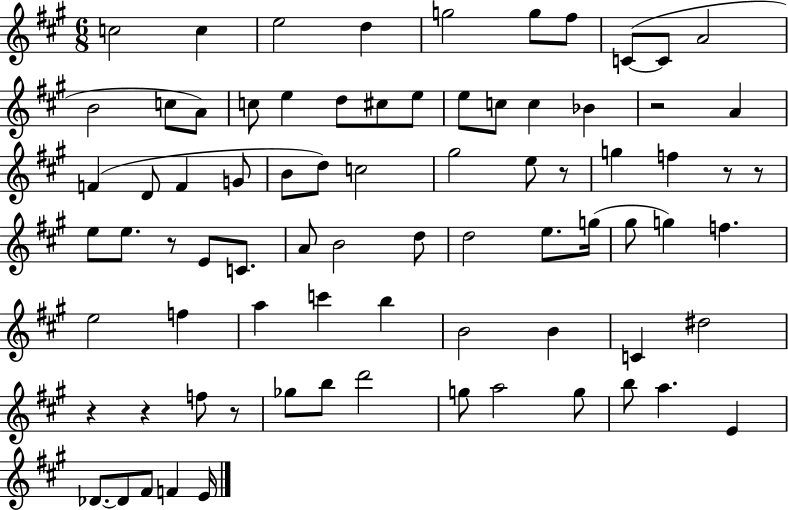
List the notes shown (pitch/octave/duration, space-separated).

C5/h C5/q E5/h D5/q G5/h G5/e F#5/e C4/e C4/e A4/h B4/h C5/e A4/e C5/e E5/q D5/e C#5/e E5/e E5/e C5/e C5/q Bb4/q R/h A4/q F4/q D4/e F4/q G4/e B4/e D5/e C5/h G#5/h E5/e R/e G5/q F5/q R/e R/e E5/e E5/e. R/e E4/e C4/e. A4/e B4/h D5/e D5/h E5/e. G5/s G#5/e G5/q F5/q. E5/h F5/q A5/q C6/q B5/q B4/h B4/q C4/q D#5/h R/q R/q F5/e R/e Gb5/e B5/e D6/h G5/e A5/h G5/e B5/e A5/q. E4/q Db4/e. Db4/e F#4/e F4/q E4/s